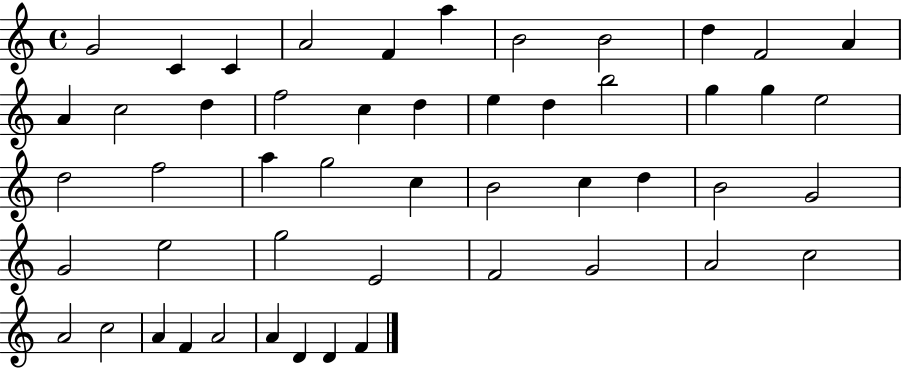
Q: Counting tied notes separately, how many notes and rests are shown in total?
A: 50